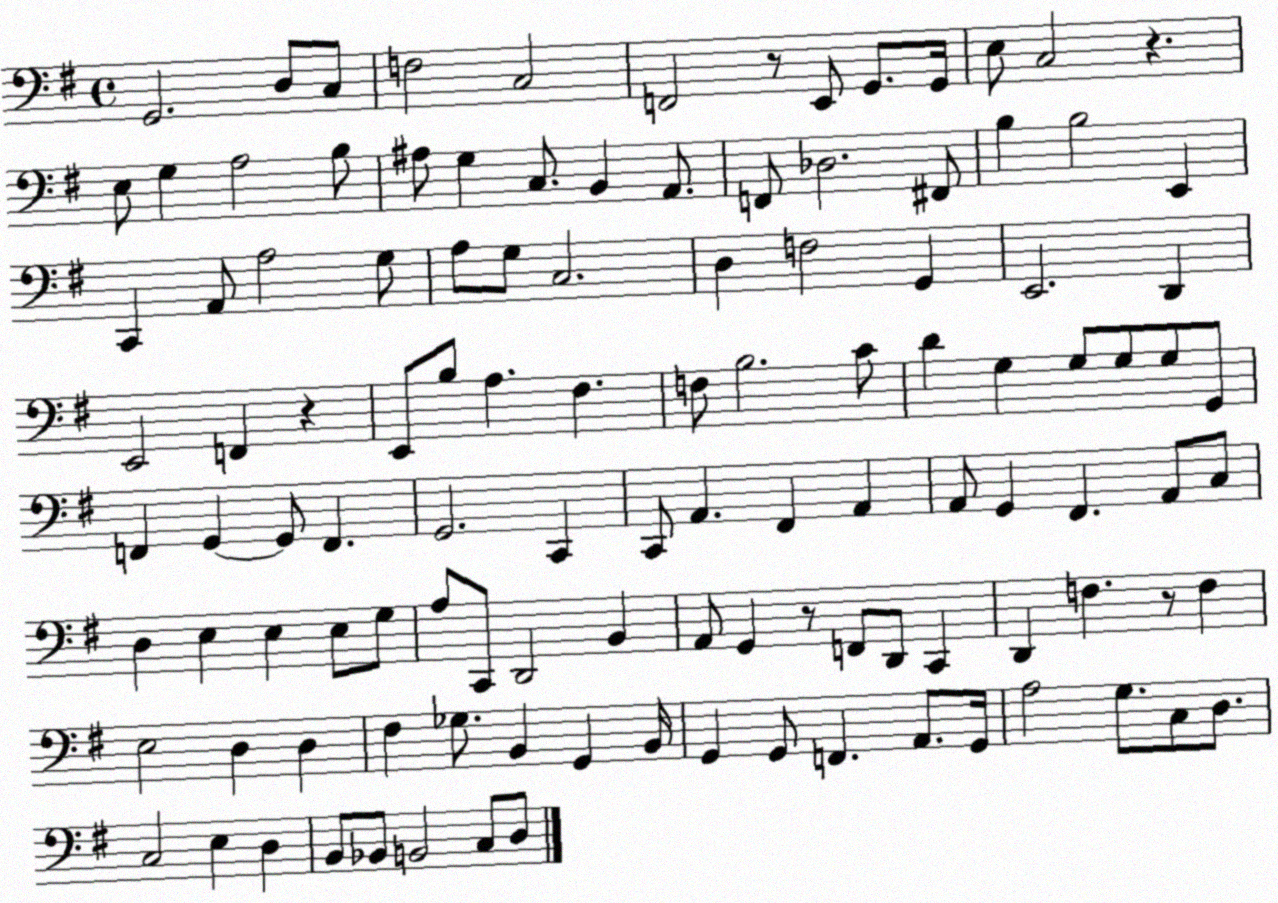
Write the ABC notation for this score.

X:1
T:
M:C
L:1/8
K:G clef=bass
G,,6 D, C, | =F,4 C,4 | =F,,4 z E,, G,,3/2 G,,/2 | E, C,4 z3 |
E, G,2 A,4 B, | ^A, G,2 C,3/2 B,,2 =A,,3/2 | =F,, _D,6 ^F,, | B,2 B,4 E,,2 |
C,,2 A,, A,4 G, | A, G, C,6 | D,2 =F,4 G,,2 | E,,6 D,,2 |
E,,4 =F,,2 z2 | E,, B, A,3 F,3 | =F, B,6 C | D2 G,2 G, G, G, G,, |
=F,,2 G,,2- G,, =F,,3 | G,,6 C,,2 | C,, A,,3 F,,2 A,,2 | A,, G,,2 F,,3 A,, C, |
D,2 E,2 E,2 E, G, | A, C,, D,,4 B,,2 | A,, G,,2 z =F,, D,, C,,2 | D,,2 =F,3 z =F,2 |
E,4 D,2 D,2 | F,2 _G,3/2 B,,2 =G,,2 B,,/2 | G,,2 G,, =F,,3 A,,3/2 G,,/2 | A,4 G,3/2 C, D,3/2 |
C,4 E,2 D,2 | B,, _B,, =B,,4 C, D, |]